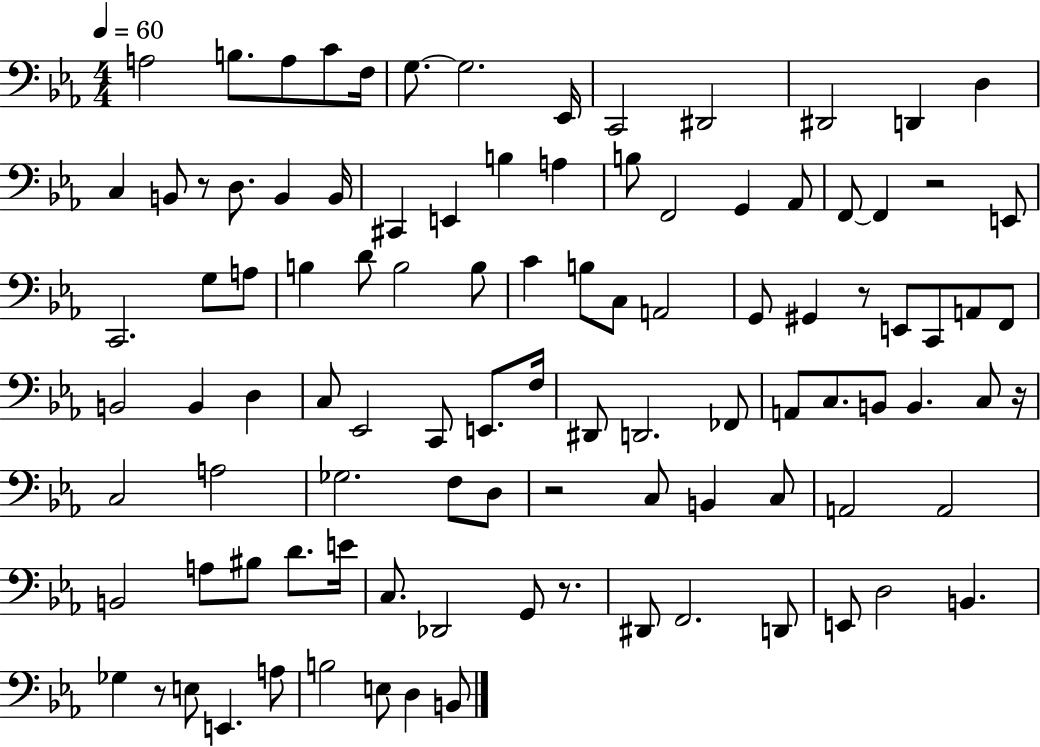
A3/h B3/e. A3/e C4/e F3/s G3/e. G3/h. Eb2/s C2/h D#2/h D#2/h D2/q D3/q C3/q B2/e R/e D3/e. B2/q B2/s C#2/q E2/q B3/q A3/q B3/e F2/h G2/q Ab2/e F2/e F2/q R/h E2/e C2/h. G3/e A3/e B3/q D4/e B3/h B3/e C4/q B3/e C3/e A2/h G2/e G#2/q R/e E2/e C2/e A2/e F2/e B2/h B2/q D3/q C3/e Eb2/h C2/e E2/e. F3/s D#2/e D2/h. Fb2/e A2/e C3/e. B2/e B2/q. C3/e R/s C3/h A3/h Gb3/h. F3/e D3/e R/h C3/e B2/q C3/e A2/h A2/h B2/h A3/e B#3/e D4/e. E4/s C3/e. Db2/h G2/e R/e. D#2/e F2/h. D2/e E2/e D3/h B2/q. Gb3/q R/e E3/e E2/q. A3/e B3/h E3/e D3/q B2/e